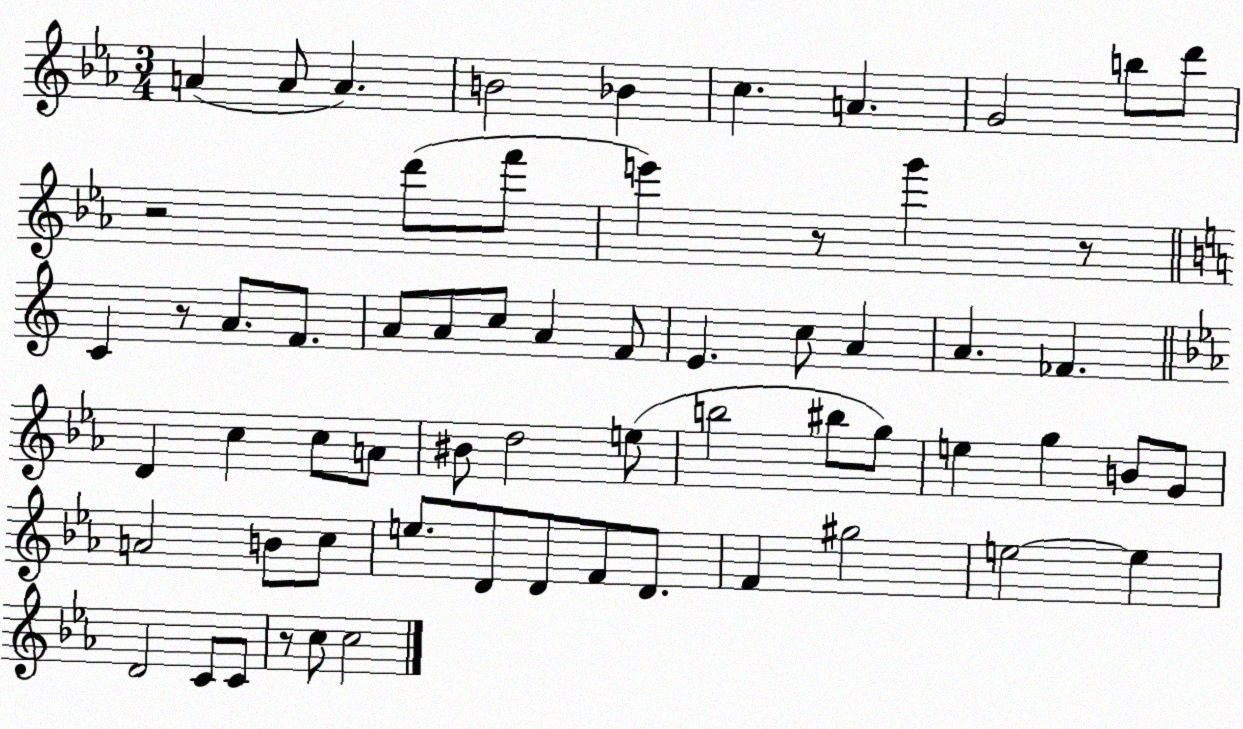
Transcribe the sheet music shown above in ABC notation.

X:1
T:
M:3/4
L:1/8
K:Eb
(=A2 =A =A3) | =B4 _B2 | c3 =A3 | G4 =b d' |
z4 (d' f' | =e'2) z g'2 z ||
K:Am
C2 z A3/2 F3/2 | A A c A2 F | E3 c A2 | A3 _F3 ||
K:Eb
D2 c2 c =A | ^B d4 (=e | =b4 ^b g) | =e2 g2 =B G |
=A4 =B c | =e3/2 D D F D3/2 | F2 ^g4 | =e4- =e2 |
D4 C C | z c c4 |]